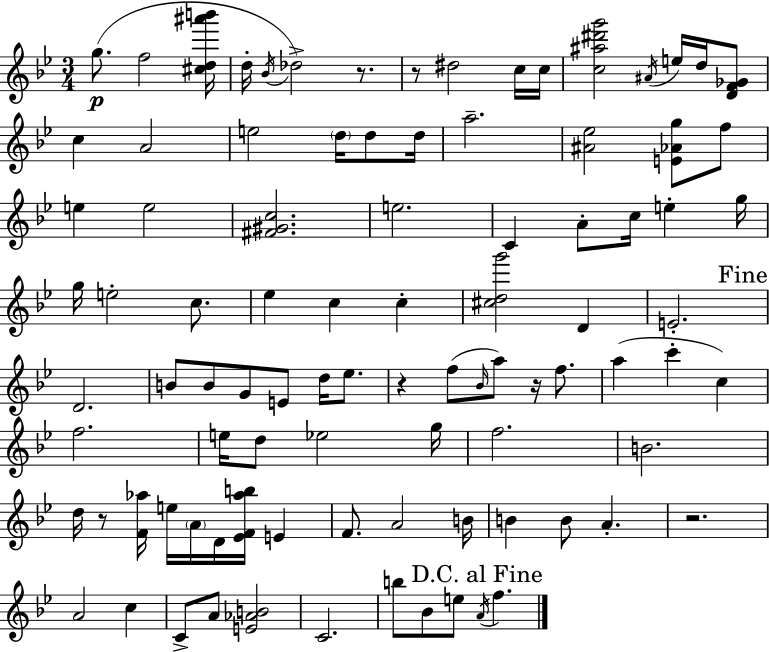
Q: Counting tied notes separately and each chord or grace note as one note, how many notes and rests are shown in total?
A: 93